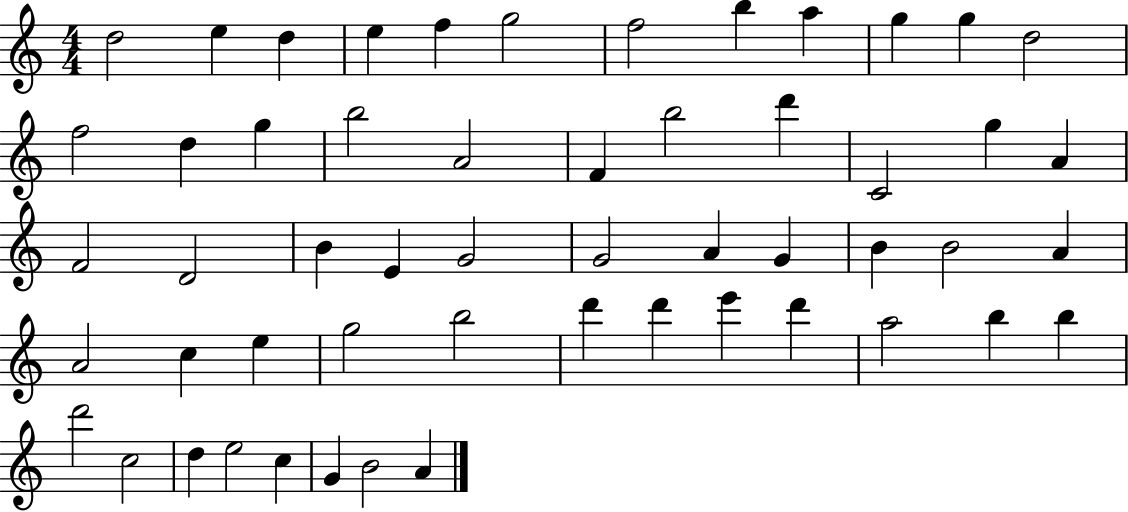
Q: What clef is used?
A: treble